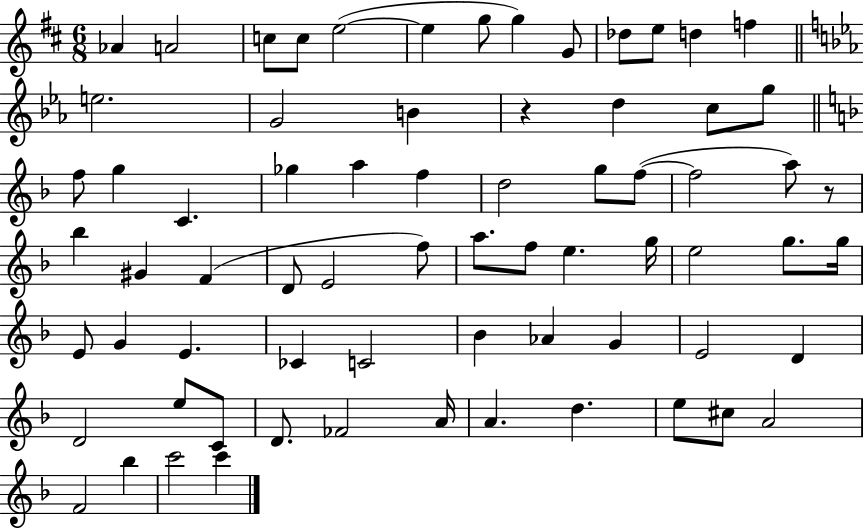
Ab4/q A4/h C5/e C5/e E5/h E5/q G5/e G5/q G4/e Db5/e E5/e D5/q F5/q E5/h. G4/h B4/q R/q D5/q C5/e G5/e F5/e G5/q C4/q. Gb5/q A5/q F5/q D5/h G5/e F5/e F5/h A5/e R/e Bb5/q G#4/q F4/q D4/e E4/h F5/e A5/e. F5/e E5/q. G5/s E5/h G5/e. G5/s E4/e G4/q E4/q. Cb4/q C4/h Bb4/q Ab4/q G4/q E4/h D4/q D4/h E5/e C4/e D4/e. Fb4/h A4/s A4/q. D5/q. E5/e C#5/e A4/h F4/h Bb5/q C6/h C6/q